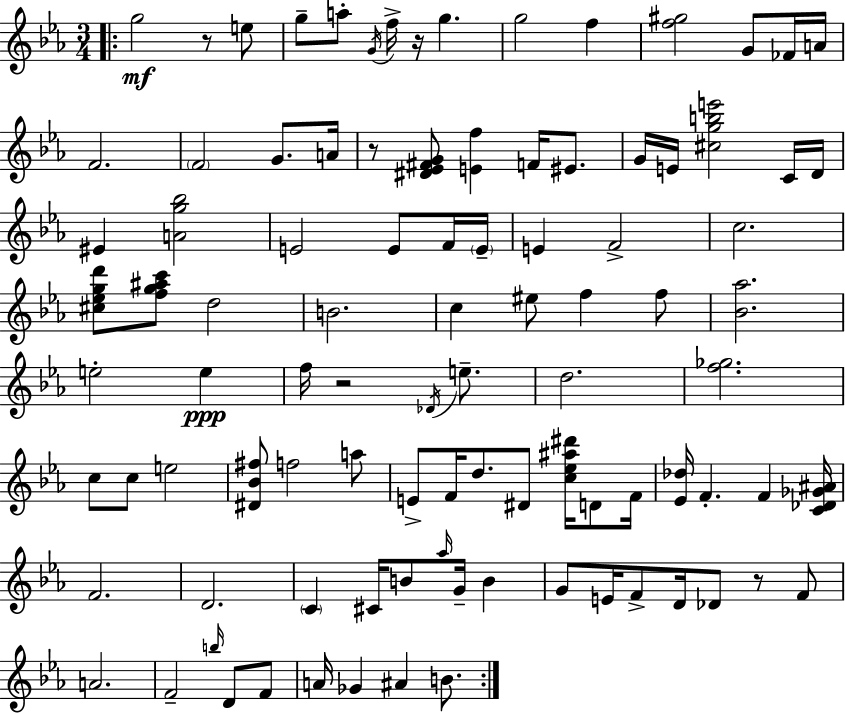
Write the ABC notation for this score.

X:1
T:
M:3/4
L:1/8
K:Eb
|: !mf!g4 z =e | !tenuto!g .=a {/G/2} !accent!f/2 z/2 g3 | g4 f2 | [f^g]4 =G _F/2 =A/2 |
F6 | F4 G3/2 =A/2 | z [^DE^FG] [=E=f]2 =F/2 ^E3/2 | G/2 =E/2 [^cg=b=e']4 =C/2 D/2 |
^E2 [=Agb]4 | =E4 =E F/2 !tenuto!=E/2 | =E2 !accent!F4 | c6 |
[^cegd'] [fg^a=c'] d4 | =B6 | c2 ^e f2 f | [Ba]6 |
.=e4 !ppp!=e2 | f/2 z4 {/_D/2} !tenuto!=e3/2 | d6 | [f_g]6 |
c c =e4 | [^DB^f] =f4 =a | !accent!=E F/2 d3/2 ^D [c_e^a^d']/2 =D F/2 | [E_d]/2 .F3 F2 [C_D_G^A]/2 |
F6 | D6 | C2 ^C/2 =B {a/2} !tenuto!G/2 =B2 | G =E/2 !accent!F D/2 _D z F |
=A6 | !tenuto!F4 {=b/2} D F | =A/2 _G2 ^A2 =B3/2 :|